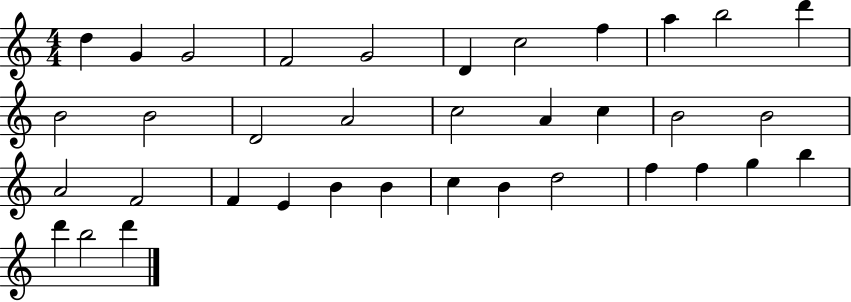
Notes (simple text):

D5/q G4/q G4/h F4/h G4/h D4/q C5/h F5/q A5/q B5/h D6/q B4/h B4/h D4/h A4/h C5/h A4/q C5/q B4/h B4/h A4/h F4/h F4/q E4/q B4/q B4/q C5/q B4/q D5/h F5/q F5/q G5/q B5/q D6/q B5/h D6/q